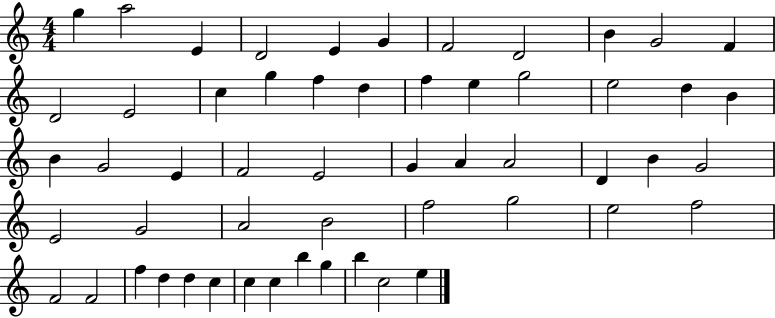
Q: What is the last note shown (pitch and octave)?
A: E5